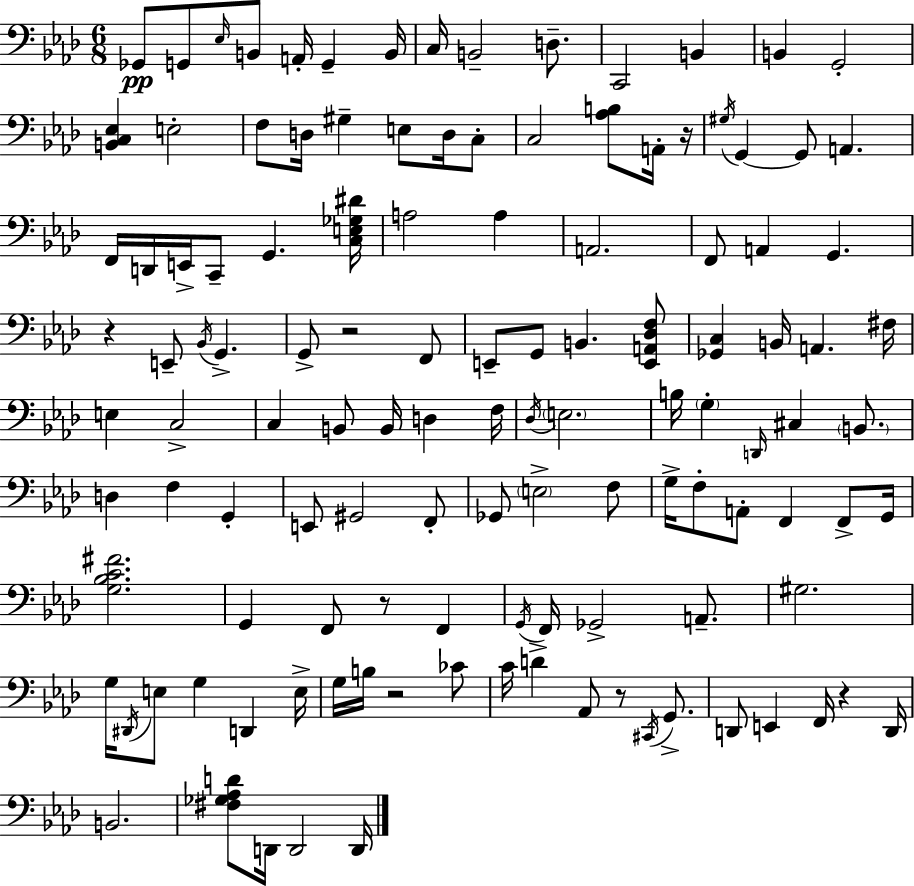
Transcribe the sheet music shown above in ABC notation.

X:1
T:
M:6/8
L:1/8
K:Ab clef=bass
!pp!_G,, =G,, {E,/2} =B,, .=A,,/2 !tenuto!=G,,2 =B,,/2 | C,/2 !tenuto!=B,,4 !tenuto!=D,3/2 | C,,4 =B,,2 | =B,,2 .G,,4 |
[=B,,C,E,]2 .=E,4 | F, =D,/2 !tenuto!^G,2 =E, =D,/2 .C, | C,4 [A,=B,] .=A,,/2 z/2 | {/^G,/2} =G,,2- =G,, =A,,3 |
F,,/2 =D,,/2 !accent!=E,,/2 !tenuto!C,, G,,3 [C,=E,_G,^D]/2 | =A,4 =A,2 | =A,,6 | F,, =A,,2 G,,3 |
z2 !tenuto!=E,, {/B,,/2} !accent!G,,3 | !accent!G,, z4 F,, | !tenuto!=E,, G,, =B,,3 [=E,,=A,,D,F,] | [_G,,C,]2 =B,,/2 =A,,3 ^F,/2 |
=E,2 !accent!C,4 | C,2 =B,, =B,,/2 =D,2 F,/2 | {/D,/2} =E,6 | =B,/2 .G,2 {=D,,/2} ^C,2 =B,,3/2 |
=D,2 F,2 .G,,2 | =E,, ^G,,4 .F,, | _G,, !accent!=E,4 F, | !accent!G,/2 .F, .=A,, F,,2 !accent!F,, G,,/2 |
[G,B,C^F]6 | G,,2 F,, z F,,2 | {/G,,/2} F,,/2 !accent!_G,,4 !tenuto!=A,,3/2 | ^G,6 |
G,/2 {/^D,,/2} =E, G,2 =D,,2 !accent!=E,/2 | G,/2 =B,/2 z4 _C | C/2 !accent!=D2 A,, z {/^C,,/2} !accent!G,,3/2 | =D,, =E,,2 F,,/2 z2 =D,,/2 |
=B,,6 | [^F,_G,A,=D] =D,,/2 =D,,4 =D,,/2 |]